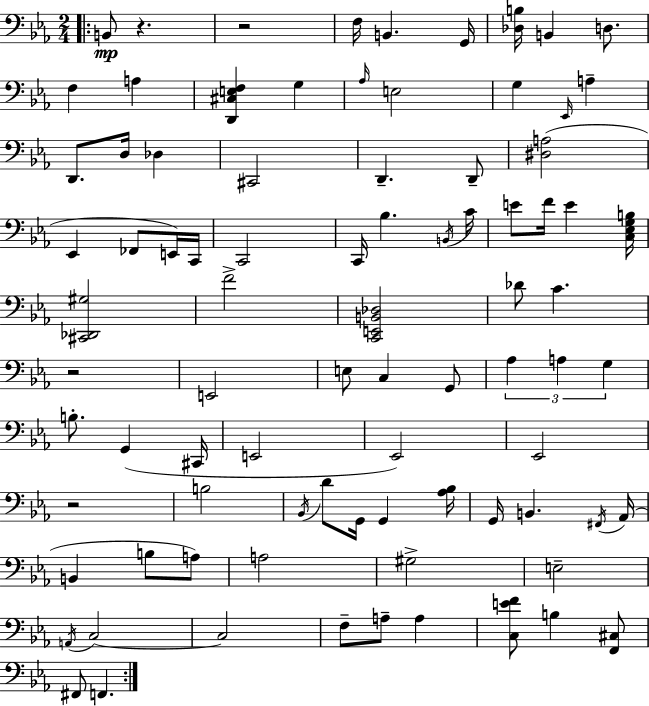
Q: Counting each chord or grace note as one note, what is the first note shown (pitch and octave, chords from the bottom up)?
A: B2